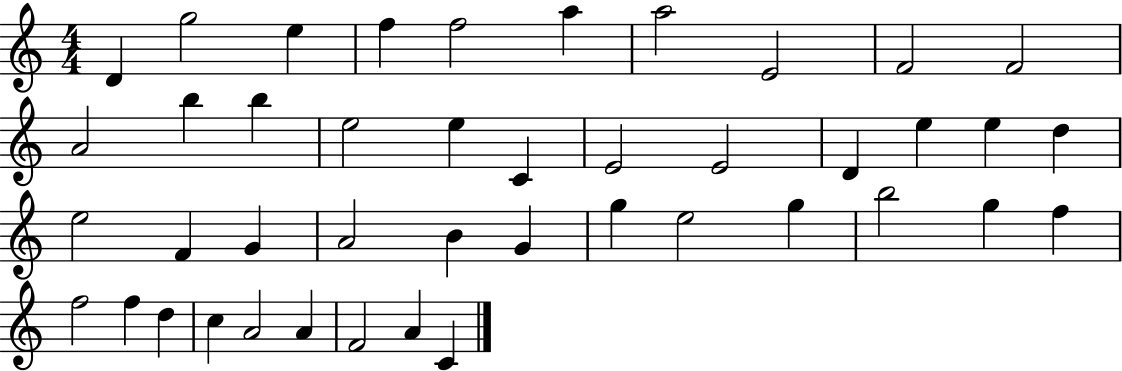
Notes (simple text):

D4/q G5/h E5/q F5/q F5/h A5/q A5/h E4/h F4/h F4/h A4/h B5/q B5/q E5/h E5/q C4/q E4/h E4/h D4/q E5/q E5/q D5/q E5/h F4/q G4/q A4/h B4/q G4/q G5/q E5/h G5/q B5/h G5/q F5/q F5/h F5/q D5/q C5/q A4/h A4/q F4/h A4/q C4/q